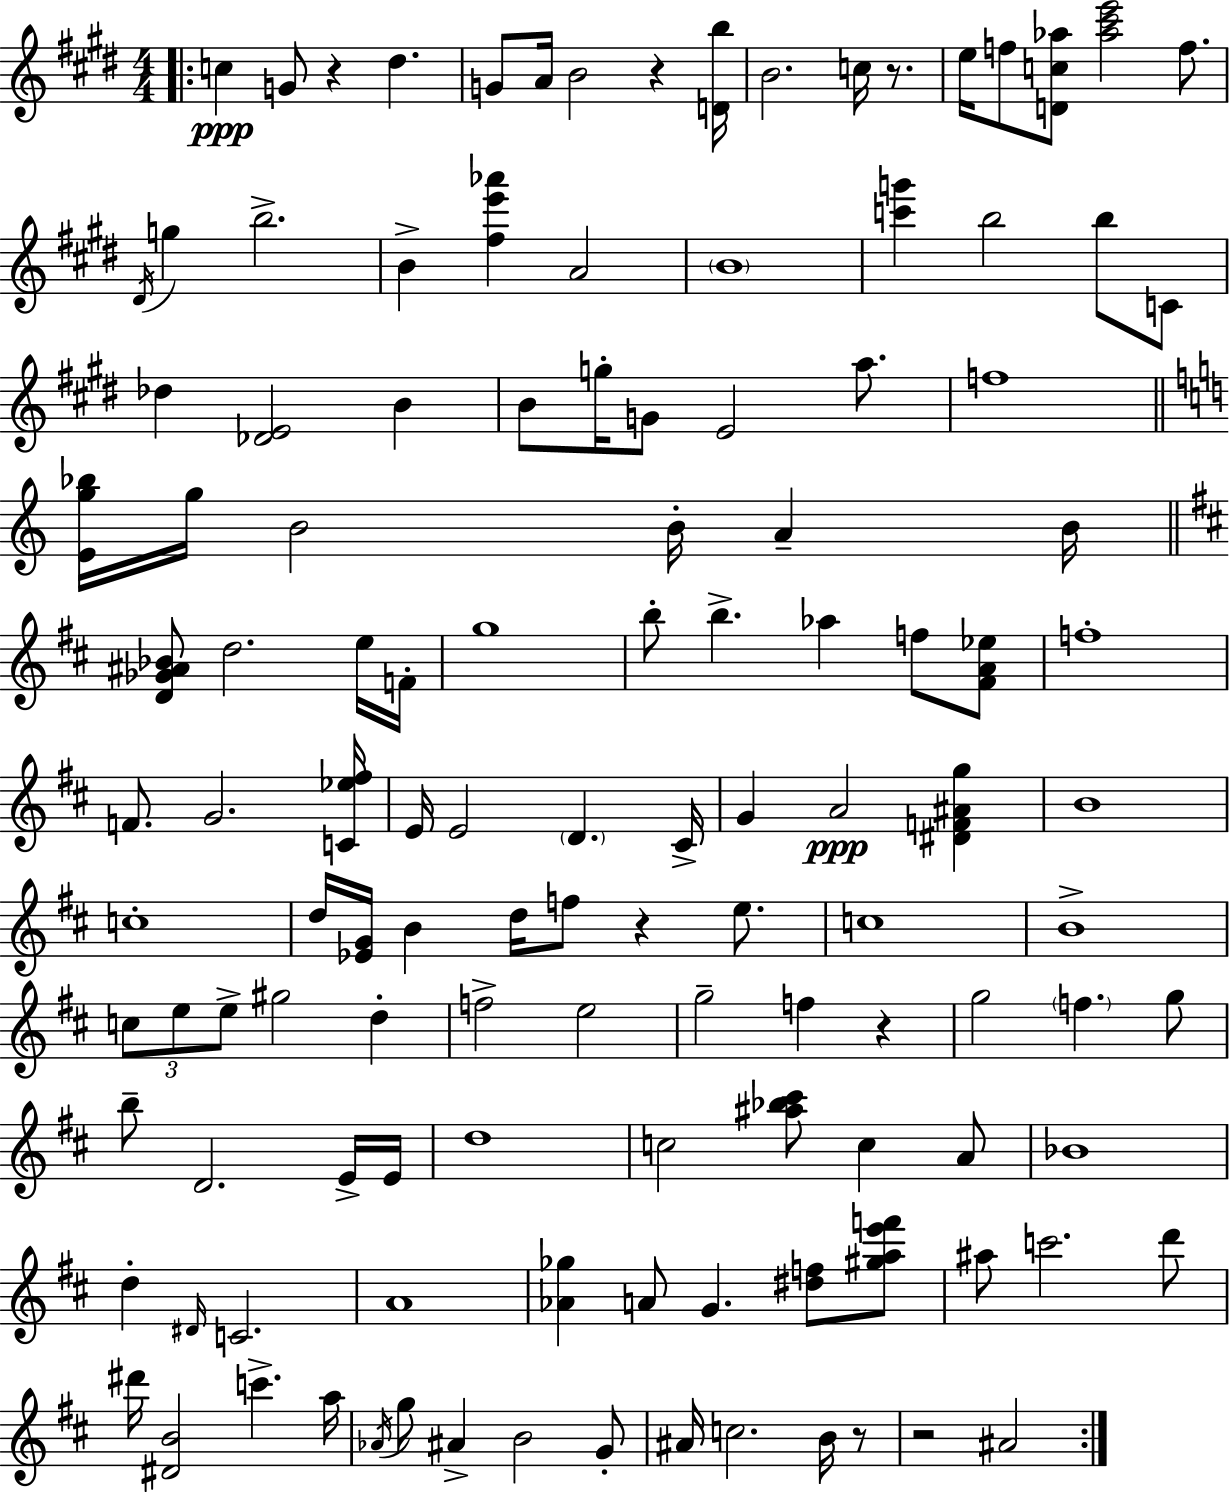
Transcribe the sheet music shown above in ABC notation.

X:1
T:
M:4/4
L:1/8
K:E
|: !ppp!=c2 =G z2 d3 | =G A/2 B4 z2 [=Db]/2 | B6 =c/2 z3/2 | e/2 =f [=D=c_a] [_a^c'e']4 =f3/2 |
{/D/2} =g2 !accent!b6 | !accent!B2 [fe'_a']2 =A4 | B8 | [=c'=g']2 b4 b =C |
_d2 [_DE]4 B2 | B .=g/2 =G E4 a3/2 | =f8 ||
K:Am
[Eg_b]/2 g/2 =B4 .=B/2 !tenuto!A2 =B/2 ||
K:D
[D_G^A_B] d6 e/2 .=F/2 | g8 | .b !accent!b3 _a2 =f [^F=A_e] | .=f8 |
=F3/2 G6 [=C_e^f]/2 | E/2 E4 D3 !accent!C/2 | G2 !ppp!A4 [^D=F^Ag]2 | B8 |
.=c8 | d/2 [_EG]/2 B2 d/2 =f z2 =e3/2 | =c8 | !accent!B8 |
(3=c e !accent!e ^g4 .d2 | !accent!=f4 e4 | !tenuto!g4 =f2 z2 | g4 =f3 g |
!tenuto!b D6 !accent!E/2 E/2 | d8 | =c4 [^a_b^c'] =c2 =A | _B8 |
.d2 {^D/2} =C6 | A8 | [_A_g]2 =A =G3 [^d=f] [^g=ae'=f'] | ^a =c'6 d' |
^d'/2 [^DB]4 !accent!=c'3 a/2 | {/_A/2} g !accent!^A2 B4 .G | ^A/2 =c6 B/2 z | z4 ^A4 :|